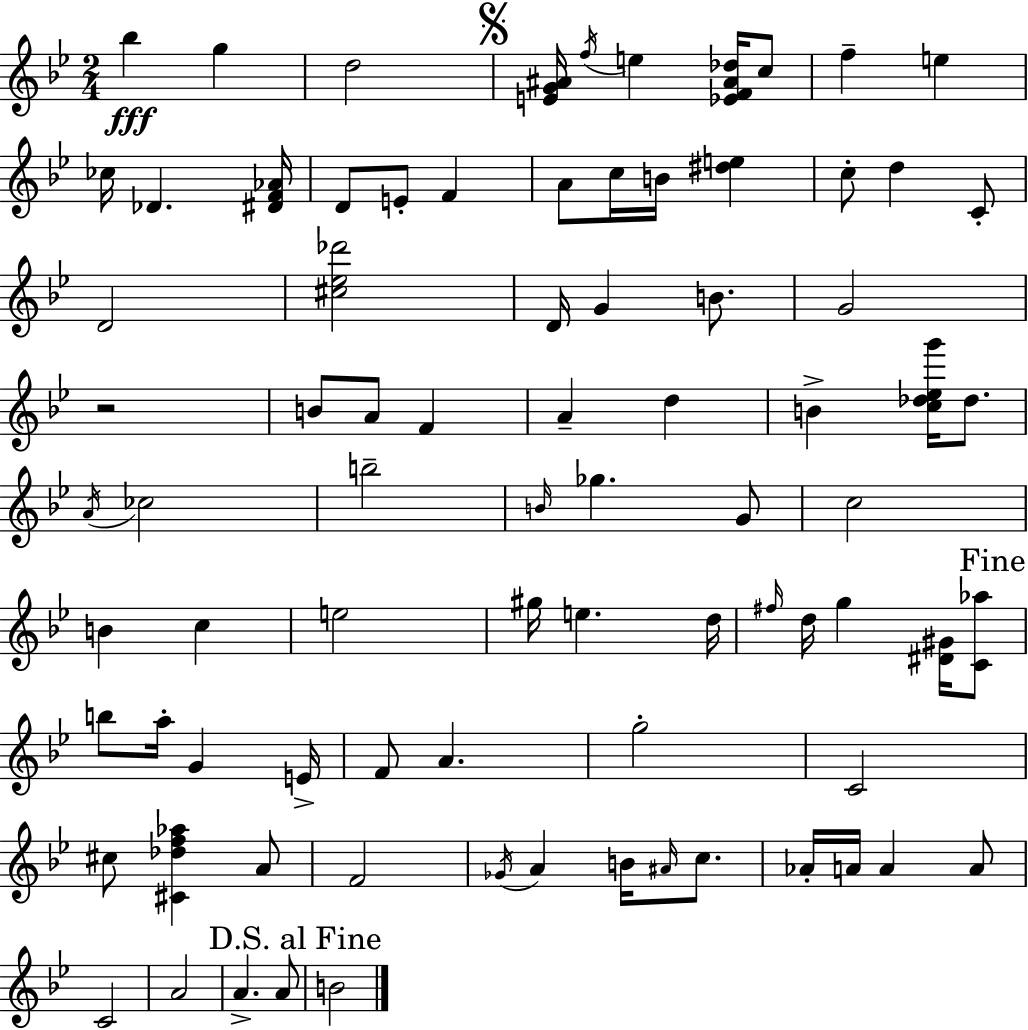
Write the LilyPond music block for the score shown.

{
  \clef treble
  \numericTimeSignature
  \time 2/4
  \key g \minor
  bes''4\fff g''4 | d''2 | \mark \markup { \musicglyph "scripts.segno" } <e' g' ais'>16 \acciaccatura { f''16 } e''4 <ees' f' ais' des''>16 c''8 | f''4-- e''4 | \break ces''16 des'4. <dis' f' aes'>16 | d'8 e'8-. f'4 | a'8 c''16 b'16 <dis'' e''>4 | c''8-. d''4 c'8-. | \break d'2 | <cis'' ees'' des'''>2 | d'16 g'4 b'8. | g'2 | \break r2 | b'8 a'8 f'4 | a'4-- d''4 | b'4-> <c'' des'' ees'' g'''>16 des''8. | \break \acciaccatura { a'16 } ces''2 | b''2-- | \grace { b'16 } ges''4. g'8 | c''2 | \break b'4 c''4 | e''2 | gis''16 e''4. d''16 | \grace { fis''16 } d''16 g''4 <dis' gis'>16 <c' aes''>8 | \break \once \override Score.RehearsalMark.break-visibility = #begin-of-line-invisible \once \override Score.RehearsalMark.self-alignment-X = #RIGHT \mark "Fine" b''8 a''16-. g'4 e'16-> | f'8 a'4. | g''2-. | c'2 | \break cis''8 <cis' des'' f'' aes''>4 a'8 | f'2 | \acciaccatura { ges'16 } a'4 b'16 \grace { ais'16 } c''8. | aes'16-. a'16 a'4 a'8 | \break c'2 | a'2 | a'4.-> a'8 | b'2 | \break \once \override Score.RehearsalMark.break-visibility = #begin-of-line-invisible \once \override Score.RehearsalMark.self-alignment-X = #RIGHT \mark "D.S. al Fine" \bar "|."
}